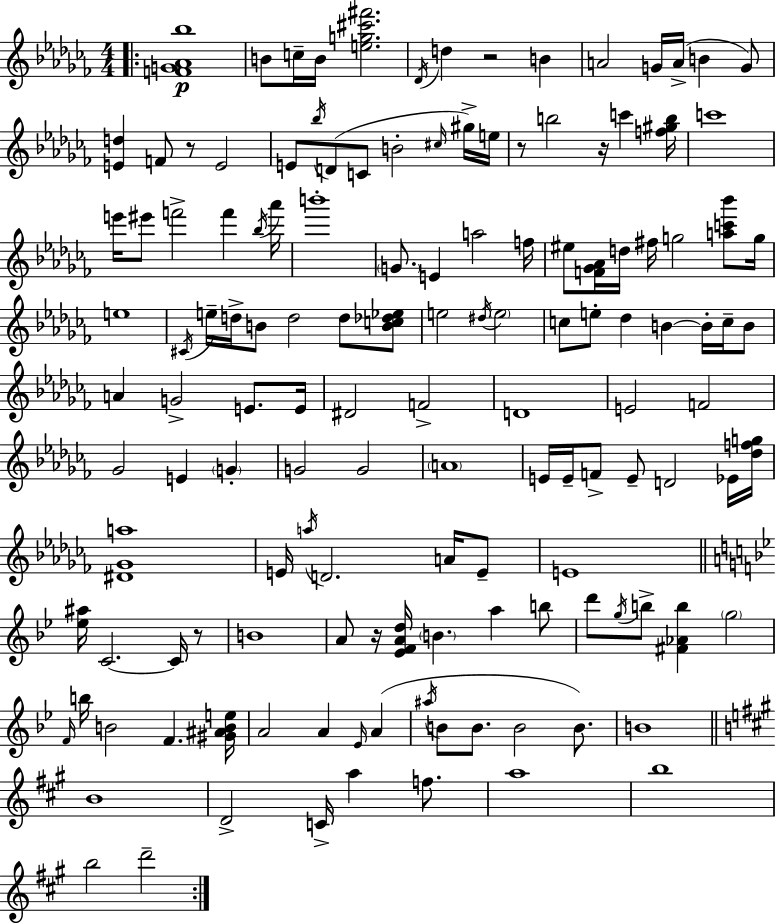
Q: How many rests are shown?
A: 6